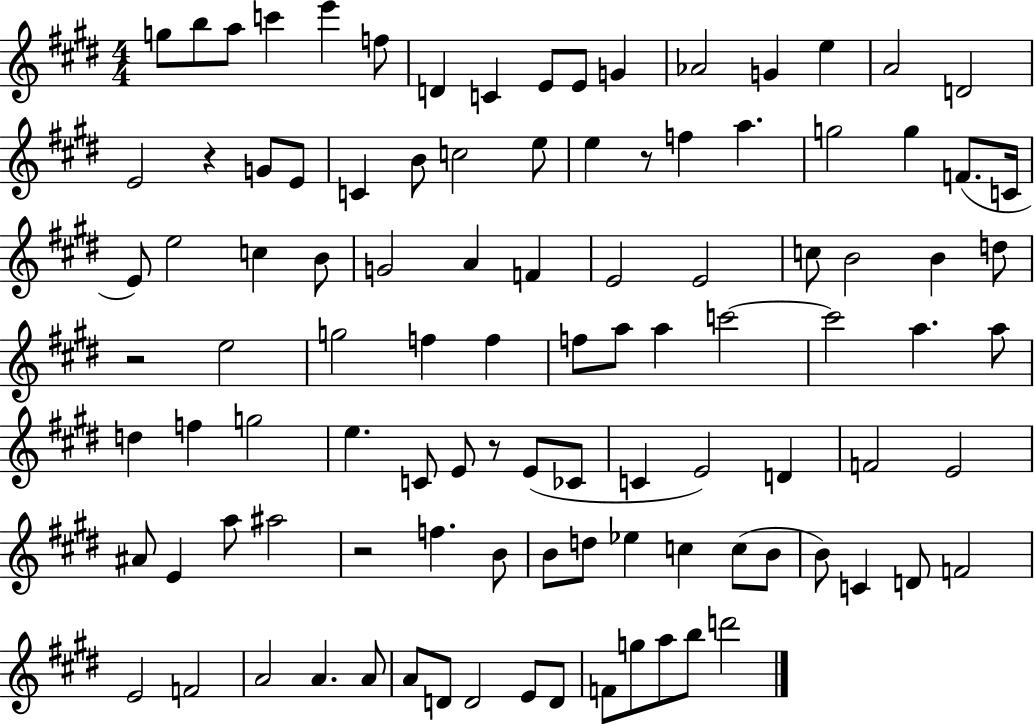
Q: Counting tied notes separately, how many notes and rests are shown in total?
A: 103